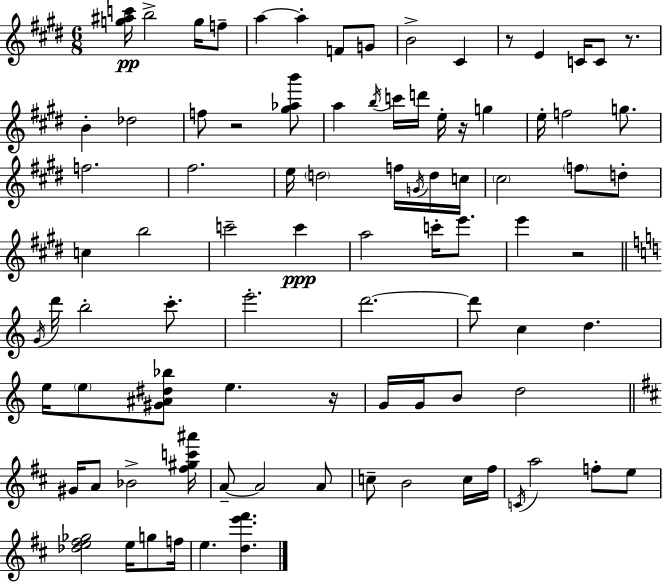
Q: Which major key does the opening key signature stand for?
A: E major